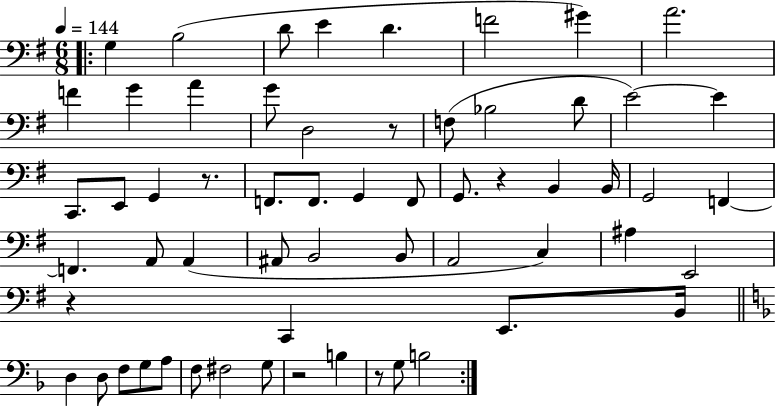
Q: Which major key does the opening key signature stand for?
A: G major